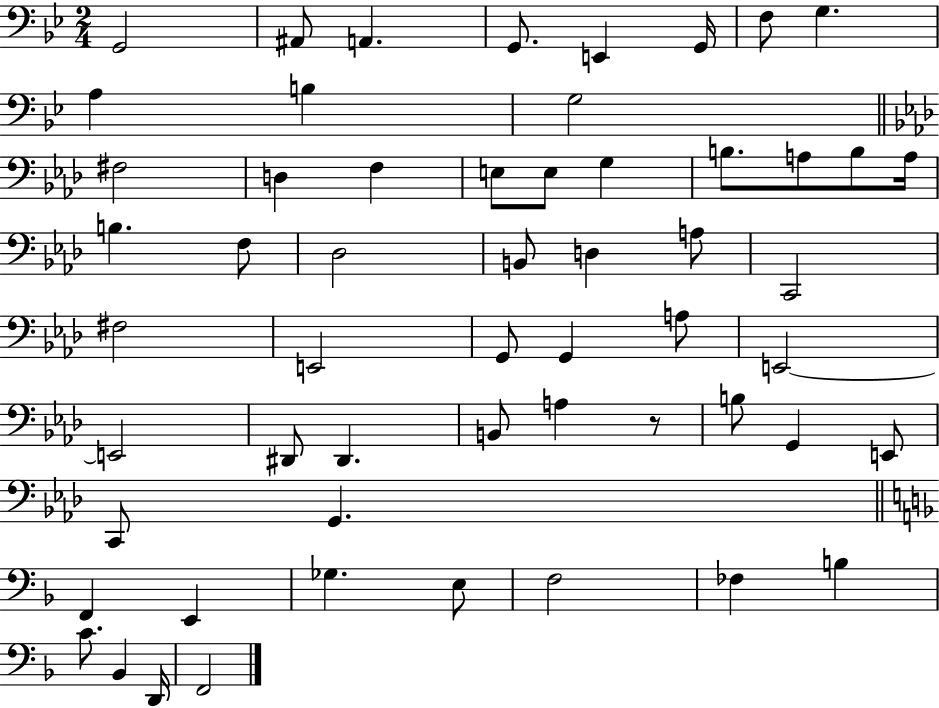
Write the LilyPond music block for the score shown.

{
  \clef bass
  \numericTimeSignature
  \time 2/4
  \key bes \major
  g,2 | ais,8 a,4. | g,8. e,4 g,16 | f8 g4. | \break a4 b4 | g2 | \bar "||" \break \key f \minor fis2 | d4 f4 | e8 e8 g4 | b8. a8 b8 a16 | \break b4. f8 | des2 | b,8 d4 a8 | c,2 | \break fis2 | e,2 | g,8 g,4 a8 | e,2~ | \break e,2 | dis,8 dis,4. | b,8 a4 r8 | b8 g,4 e,8 | \break c,8 g,4. | \bar "||" \break \key f \major f,4 e,4 | ges4. e8 | f2 | fes4 b4 | \break c'8. bes,4 d,16 | f,2 | \bar "|."
}